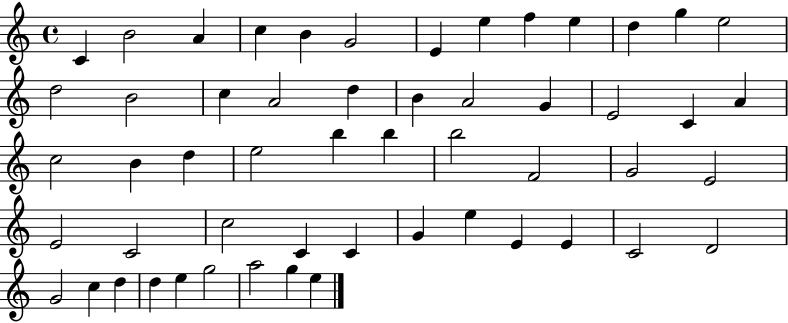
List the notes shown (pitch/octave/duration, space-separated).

C4/q B4/h A4/q C5/q B4/q G4/h E4/q E5/q F5/q E5/q D5/q G5/q E5/h D5/h B4/h C5/q A4/h D5/q B4/q A4/h G4/q E4/h C4/q A4/q C5/h B4/q D5/q E5/h B5/q B5/q B5/h F4/h G4/h E4/h E4/h C4/h C5/h C4/q C4/q G4/q E5/q E4/q E4/q C4/h D4/h G4/h C5/q D5/q D5/q E5/q G5/h A5/h G5/q E5/q